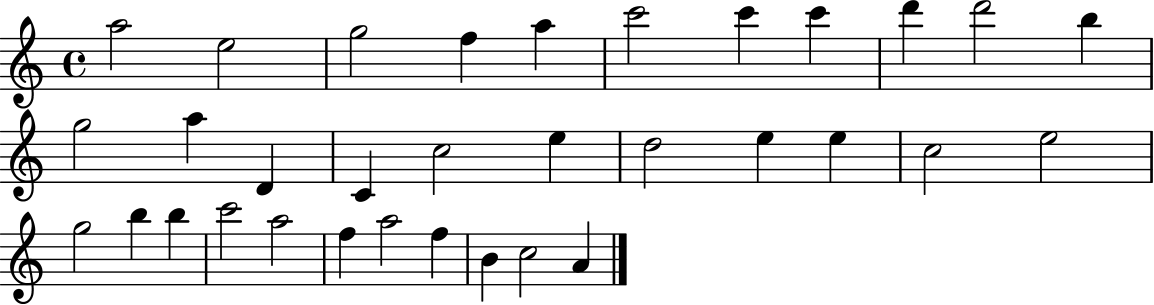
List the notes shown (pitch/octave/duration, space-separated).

A5/h E5/h G5/h F5/q A5/q C6/h C6/q C6/q D6/q D6/h B5/q G5/h A5/q D4/q C4/q C5/h E5/q D5/h E5/q E5/q C5/h E5/h G5/h B5/q B5/q C6/h A5/h F5/q A5/h F5/q B4/q C5/h A4/q